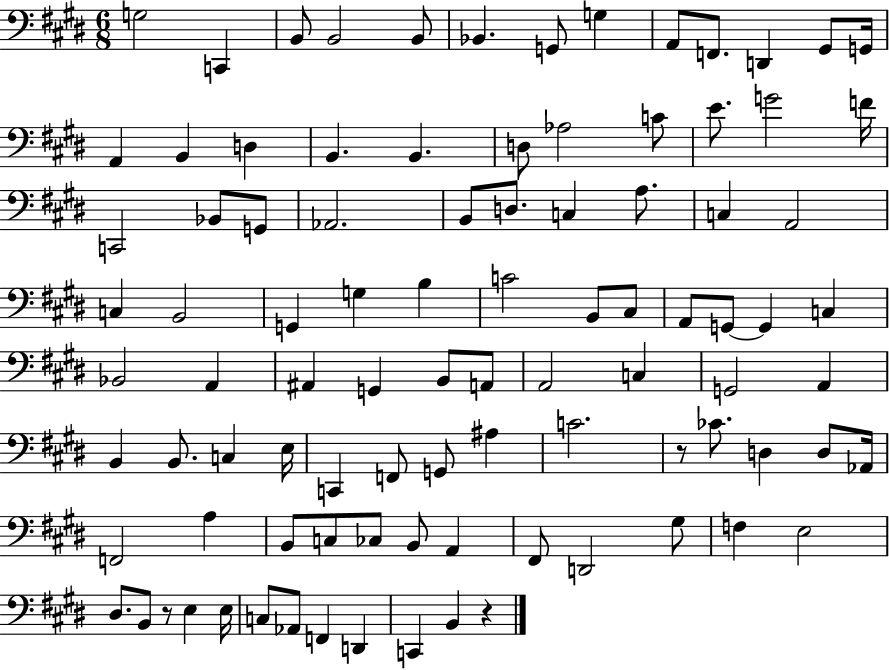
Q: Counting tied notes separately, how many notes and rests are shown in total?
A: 94